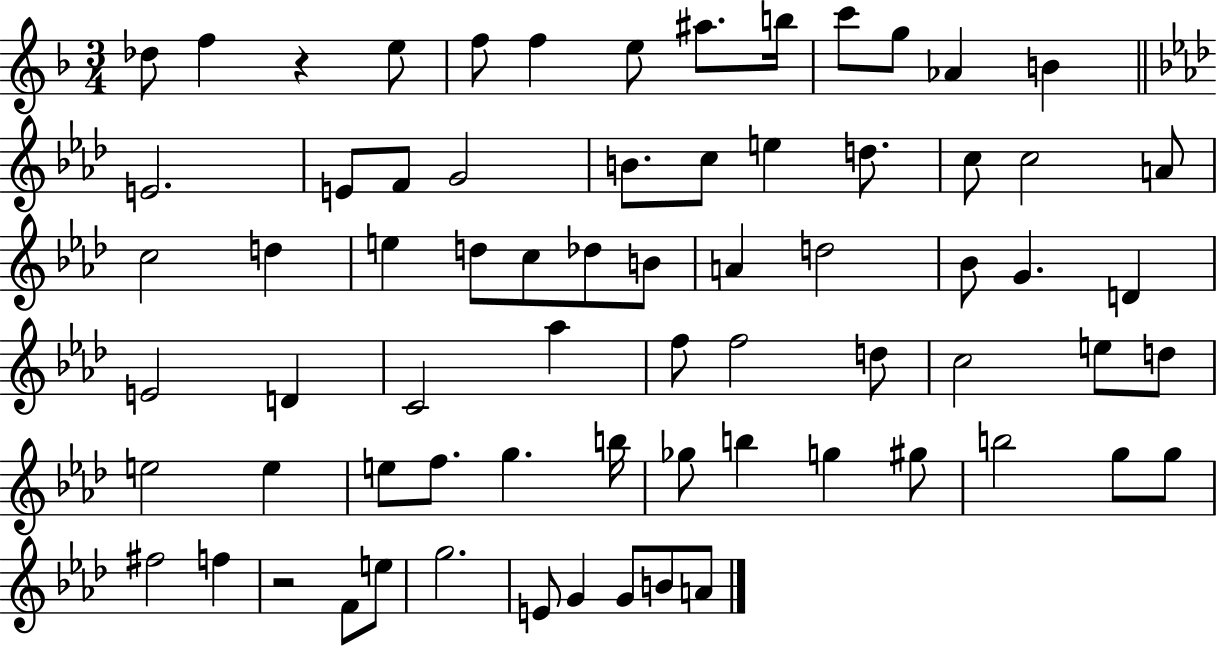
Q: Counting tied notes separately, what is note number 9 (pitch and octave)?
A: C6